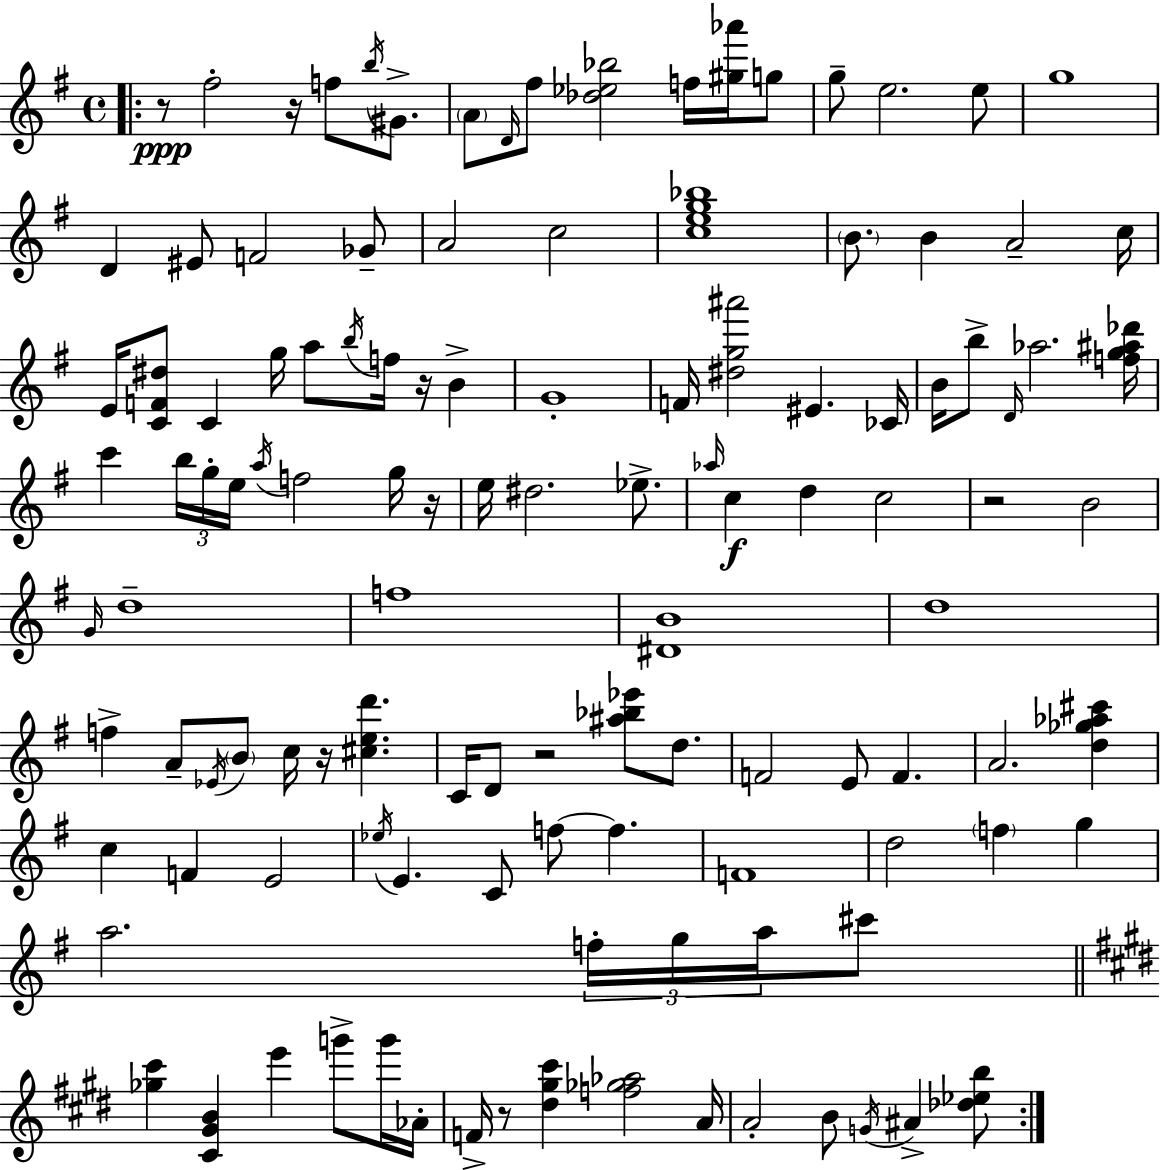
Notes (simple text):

R/e F#5/h R/s F5/e {B5/s} G#4/e. A4/e {D4/s} F#5/e [Db5,Eb5,Bb5]/h F5/s [G#5,Ab6]/s G5/e G5/e E5/h. E5/e G5/w D4/q E#4/e F4/h Gb4/e A4/h C5/h [C5,E5,G5,Bb5]/w B4/e. B4/q A4/h C5/s E4/s [C4,F4,D#5]/e C4/q G5/s A5/e {B5/s} F5/s R/s B4/q G4/w F4/s [D#5,G5,A#6]/h E#4/q. Cb4/s B4/s B5/e {D4/s} Ab5/h. [F5,G5,A#5,Db6]/s C6/q 3(B5/s G5/s E5/s) {A5/s} F5/h G5/s R/s E5/s D#5/h. Eb5/e. {Ab5/s} C5/q D5/q C5/h R/h B4/h {G4/s} D5/w F5/w [D#4,B4]/w D5/w F5/q A4/e {Eb4/s} B4/e C5/s R/s [C#5,E5,D6]/q. C4/s D4/e R/h [A#5,Bb5,Eb6]/e D5/e. F4/h E4/e F4/q. A4/h. [D5,Gb5,Ab5,C#6]/q C5/q F4/q E4/h {Eb5/s} E4/q. C4/e F5/e F5/q. F4/w D5/h F5/q G5/q A5/h. 3(F5/s G5/s A5/s) C#6/e [Gb5,C#6]/q [C#4,G#4,B4]/q E6/q G6/e G6/s Ab4/s F4/s R/e [D#5,G#5,C#6]/q [F5,Gb5,Ab5]/h A4/s A4/h B4/e {G4/s} A#4/q [Db5,Eb5,B5]/e